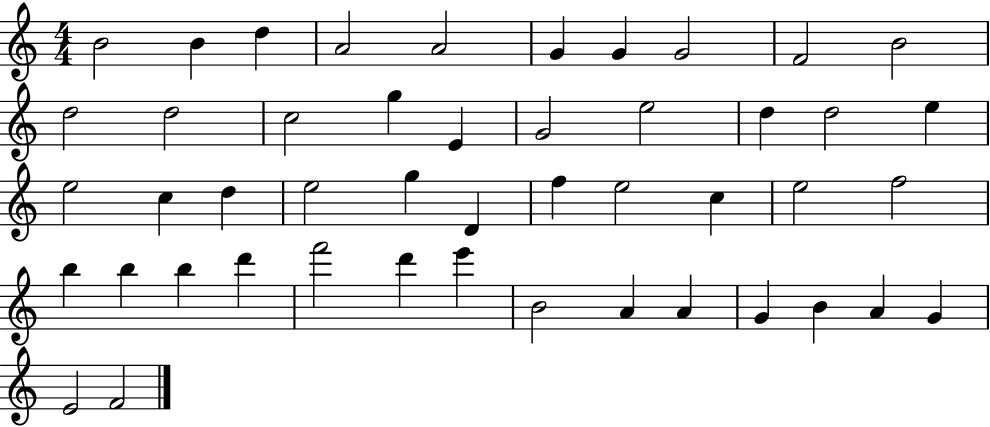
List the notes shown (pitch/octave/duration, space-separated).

B4/h B4/q D5/q A4/h A4/h G4/q G4/q G4/h F4/h B4/h D5/h D5/h C5/h G5/q E4/q G4/h E5/h D5/q D5/h E5/q E5/h C5/q D5/q E5/h G5/q D4/q F5/q E5/h C5/q E5/h F5/h B5/q B5/q B5/q D6/q F6/h D6/q E6/q B4/h A4/q A4/q G4/q B4/q A4/q G4/q E4/h F4/h